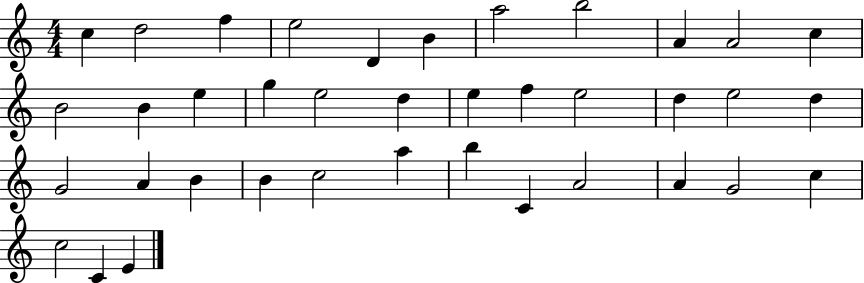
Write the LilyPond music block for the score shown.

{
  \clef treble
  \numericTimeSignature
  \time 4/4
  \key c \major
  c''4 d''2 f''4 | e''2 d'4 b'4 | a''2 b''2 | a'4 a'2 c''4 | \break b'2 b'4 e''4 | g''4 e''2 d''4 | e''4 f''4 e''2 | d''4 e''2 d''4 | \break g'2 a'4 b'4 | b'4 c''2 a''4 | b''4 c'4 a'2 | a'4 g'2 c''4 | \break c''2 c'4 e'4 | \bar "|."
}